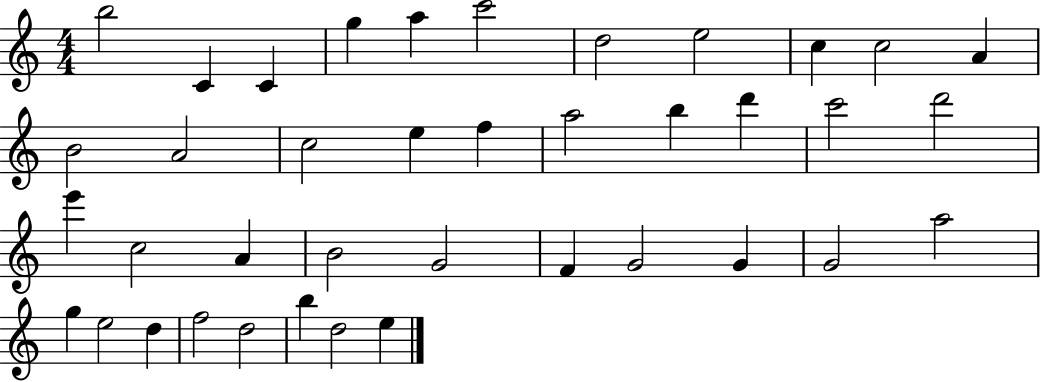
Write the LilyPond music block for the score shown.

{
  \clef treble
  \numericTimeSignature
  \time 4/4
  \key c \major
  b''2 c'4 c'4 | g''4 a''4 c'''2 | d''2 e''2 | c''4 c''2 a'4 | \break b'2 a'2 | c''2 e''4 f''4 | a''2 b''4 d'''4 | c'''2 d'''2 | \break e'''4 c''2 a'4 | b'2 g'2 | f'4 g'2 g'4 | g'2 a''2 | \break g''4 e''2 d''4 | f''2 d''2 | b''4 d''2 e''4 | \bar "|."
}